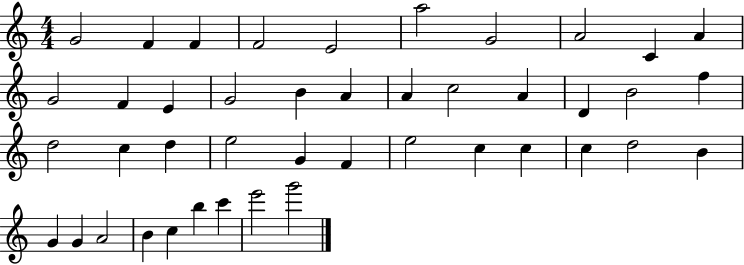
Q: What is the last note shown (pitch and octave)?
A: G6